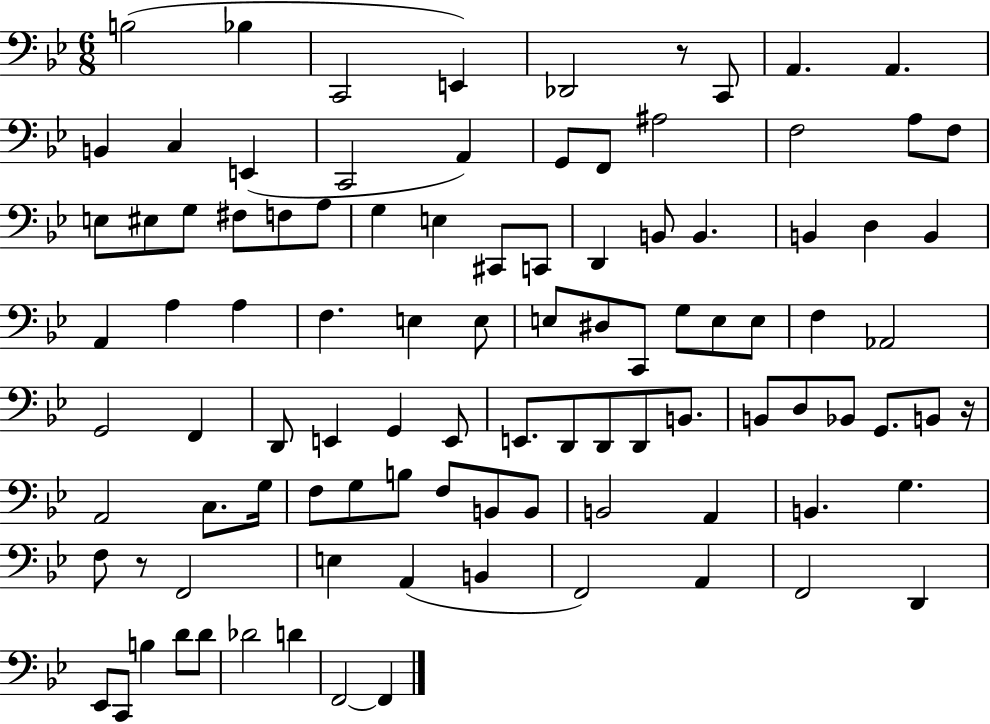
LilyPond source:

{
  \clef bass
  \numericTimeSignature
  \time 6/8
  \key bes \major
  b2( bes4 | c,2 e,4) | des,2 r8 c,8 | a,4. a,4. | \break b,4 c4 e,4( | c,2 a,4) | g,8 f,8 ais2 | f2 a8 f8 | \break e8 eis8 g8 fis8 f8 a8 | g4 e4 cis,8 c,8 | d,4 b,8 b,4. | b,4 d4 b,4 | \break a,4 a4 a4 | f4. e4 e8 | e8 dis8 c,8 g8 e8 e8 | f4 aes,2 | \break g,2 f,4 | d,8 e,4 g,4 e,8 | e,8. d,8 d,8 d,8 b,8. | b,8 d8 bes,8 g,8. b,8 r16 | \break a,2 c8. g16 | f8 g8 b8 f8 b,8 b,8 | b,2 a,4 | b,4. g4. | \break f8 r8 f,2 | e4 a,4( b,4 | f,2) a,4 | f,2 d,4 | \break ees,8 c,8 b4 d'8 d'8 | des'2 d'4 | f,2~ f,4 | \bar "|."
}